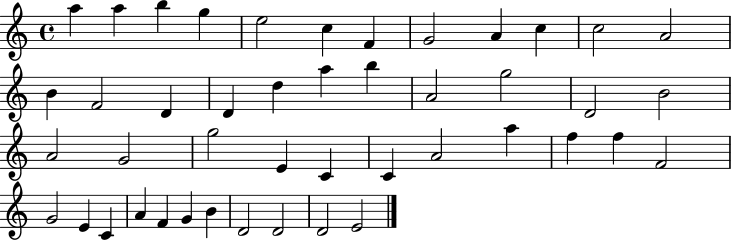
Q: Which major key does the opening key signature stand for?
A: C major